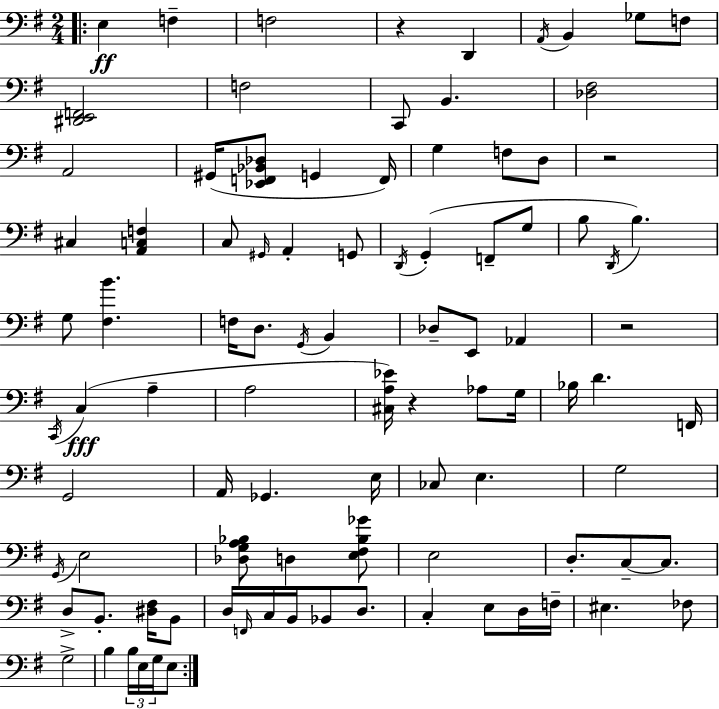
{
  \clef bass
  \numericTimeSignature
  \time 2/4
  \key g \major
  \repeat volta 2 { \bar ".|:" e4\ff f4-- | f2 | r4 d,4 | \acciaccatura { a,16 } b,4 ges8 f8 | \break <dis, e, f,>2 | f2 | c,8 b,4. | <des fis>2 | \break a,2 | gis,16( <ees, f, bes, des>8 g,4 f,16) | g4 f8 d8 | r2 | \break cis4 <a, c f>4 | c8 \grace { gis,16 } a,4-. g,8 | \acciaccatura { d,16 }( g,4-. f,8-- g8 | b8 \acciaccatura { d,16 }) b4. | \break g8 <fis b'>4. | f16 d8. \acciaccatura { g,16 } b,4 | des8-- e,8 aes,4 | r2 | \break \acciaccatura { c,16 } c4(\fff a4-- | a2 | <cis a ees'>16) r4 aes8 g16 | bes16 d'4. f,16 | \break g,2 | a,16 ges,4. e16 | ces8 e4. | g2 | \break \acciaccatura { g,16 } e2 | <des g a bes>8 d4 <e fis bes ges'>8 | e2 | d8.-. c8--~ c8. | \break d8-> b,8.-. <dis fis>16 b,8 | d16 \grace { f,16 } c16 b,16 bes,8 d8. | c4-. e8 d16 f16-- | eis4. fes8 | \break g2-> | b4 \tuplet 3/2 { b16 e16 g16 } e8 | }
}